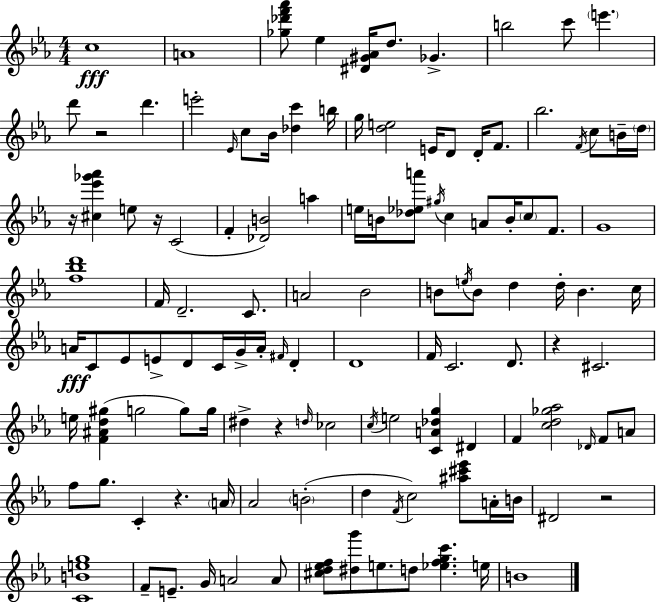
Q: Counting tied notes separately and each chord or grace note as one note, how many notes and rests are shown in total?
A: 123